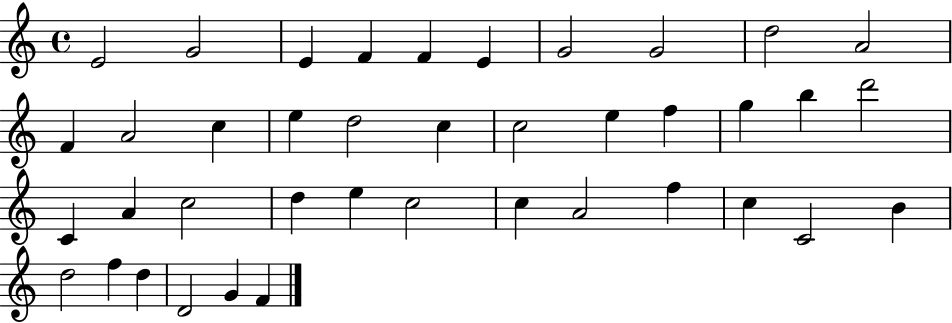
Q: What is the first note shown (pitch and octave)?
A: E4